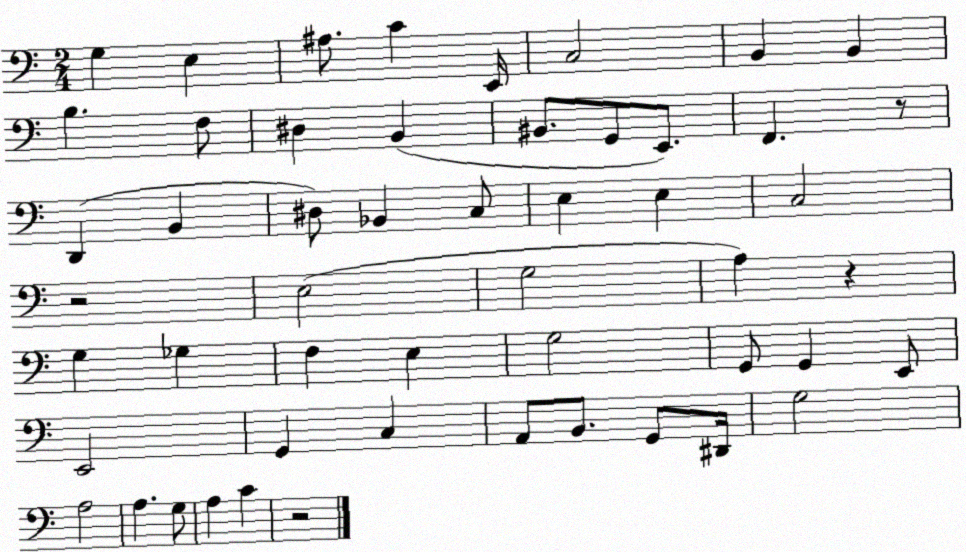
X:1
T:
M:2/4
L:1/8
K:C clef=bass
G,2 E,2 | ^A,3/2 C2 E,,/2 | C,4 | B,,2 B,,2 |
B,3 F, | ^D,2 (B,,2 | ^B,,3/2 G,, E,,3/2) | F,,3 z |
(D,,2 B,,2 | ^D,) _B,,2 C, | E,2 E,2 | C,4 |
z4 | (E,4 | G,4 | A,2) z2 |
G,2 _G,2 | F,2 E,2 | G,4 | G,, G,,2 E,, |
E,,4 | G,,2 C,2 | A,, B,,3/2 G,, ^D,,/2 | G,4 |
A,4 | A,3 G, | A,2 C2 | z4 |]